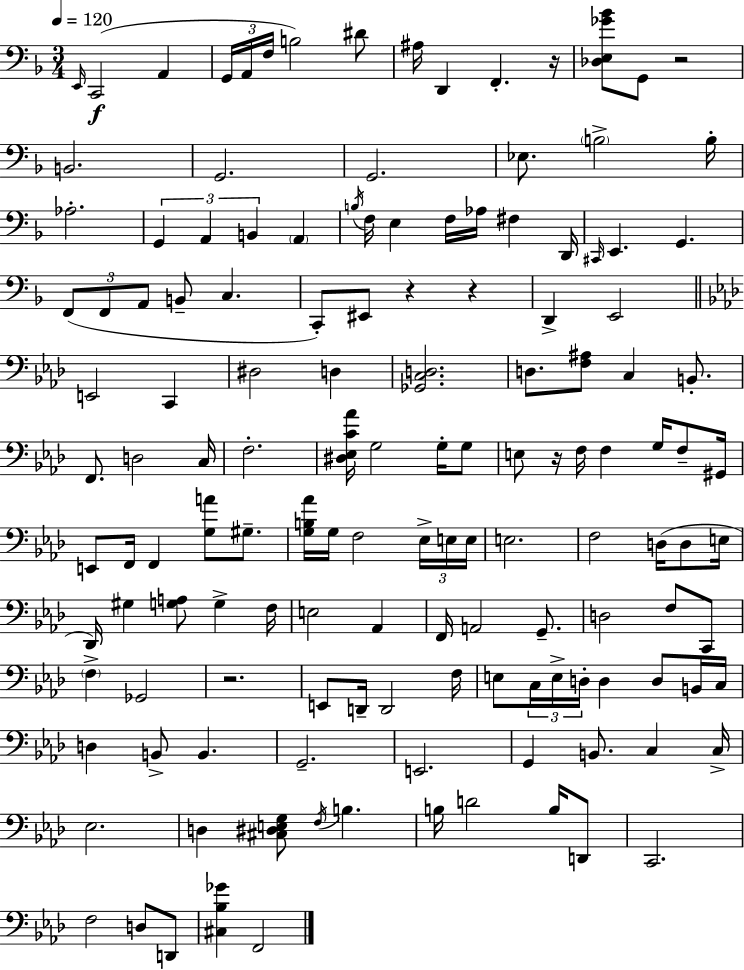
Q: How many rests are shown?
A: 6